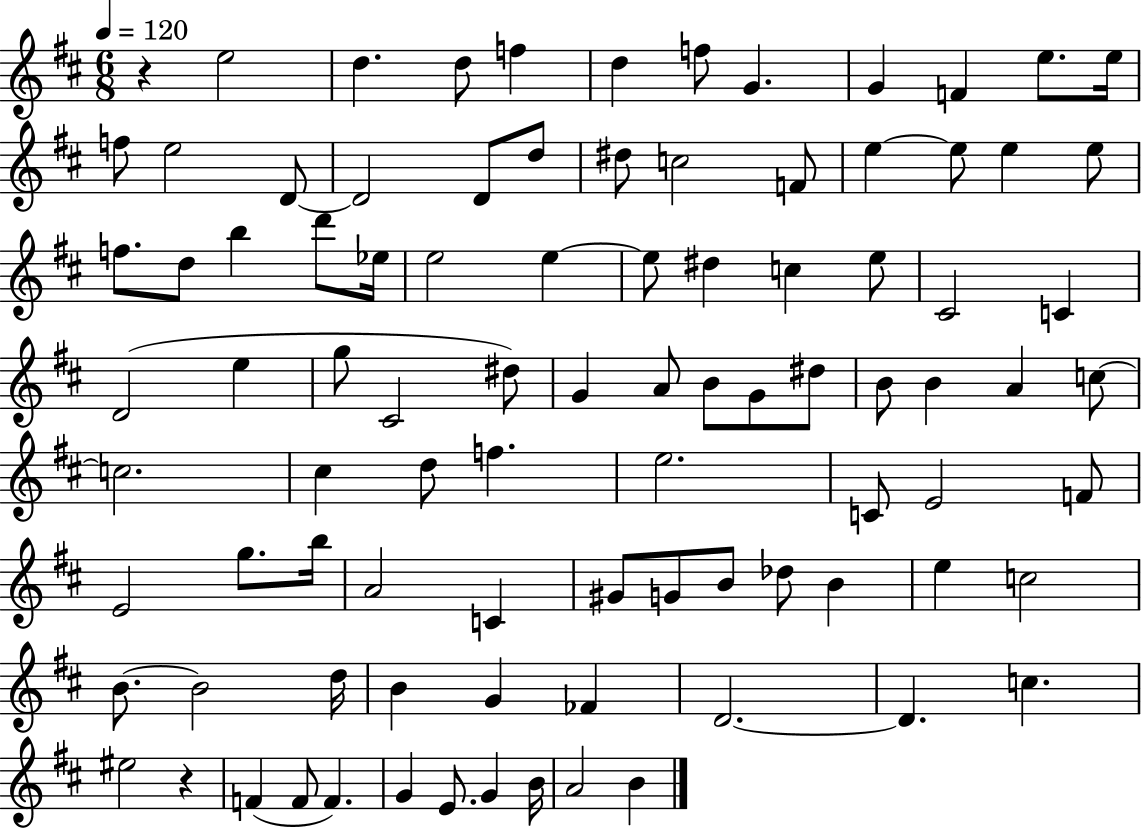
R/q E5/h D5/q. D5/e F5/q D5/q F5/e G4/q. G4/q F4/q E5/e. E5/s F5/e E5/h D4/e D4/h D4/e D5/e D#5/e C5/h F4/e E5/q E5/e E5/q E5/e F5/e. D5/e B5/q D6/e Eb5/s E5/h E5/q E5/e D#5/q C5/q E5/e C#4/h C4/q D4/h E5/q G5/e C#4/h D#5/e G4/q A4/e B4/e G4/e D#5/e B4/e B4/q A4/q C5/e C5/h. C#5/q D5/e F5/q. E5/h. C4/e E4/h F4/e E4/h G5/e. B5/s A4/h C4/q G#4/e G4/e B4/e Db5/e B4/q E5/q C5/h B4/e. B4/h D5/s B4/q G4/q Fb4/q D4/h. D4/q. C5/q. E#5/h R/q F4/q F4/e F4/q. G4/q E4/e. G4/q B4/s A4/h B4/q